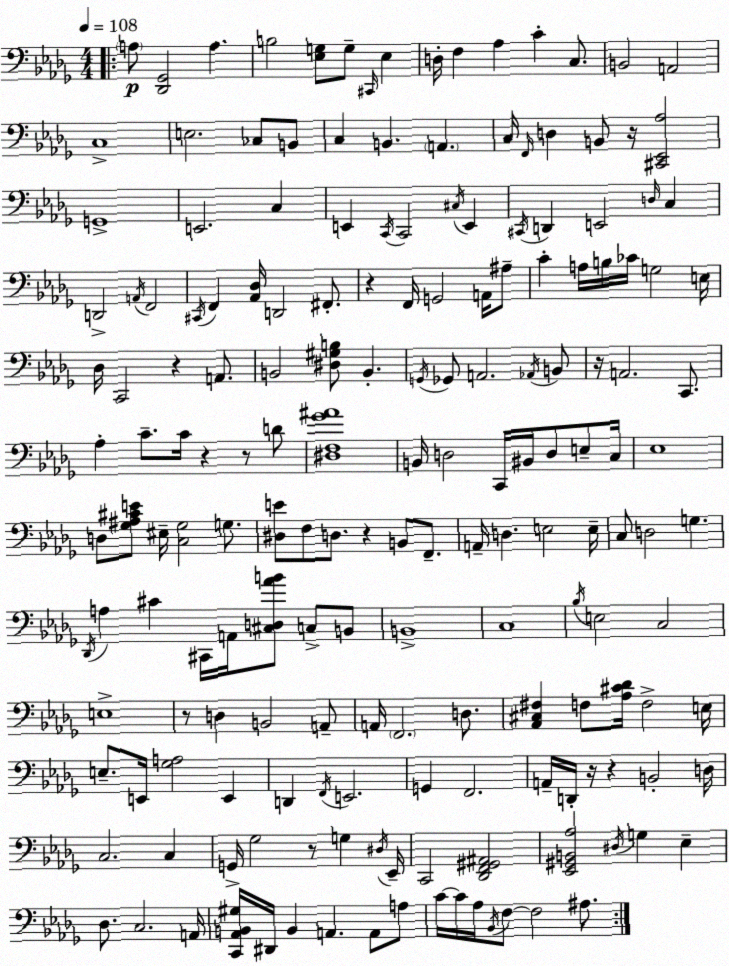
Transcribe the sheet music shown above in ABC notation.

X:1
T:
M:4/4
L:1/8
Q:1/4=108
K:Bbm clef=bass
|: !p!=A, [D,,G,,]4 =A,3 | =B,4 [E,=G,] !tenuto!=G, {^C,,/2} E,2 | .=D,/2 F,2 A,2 .C2 C,3/2 | =B,,4 =A,,4 |
!accent!C,8 | =E,6 _C, =B,, | C,2 =B,,3 =A,,3 | C,/2 {F,,/2} =D,2 =B,, z/2 [^C,,E,,A,]4 |
!accent!=G,,8 | =E,,6 C,2 | =E,,2 {/C,,/2} C,,4 {/^C,/2} =E,,2 | {/^C,,/2} =D,,2 =E,,4 {=D,/2} =C,2 |
!accent!=D,,4 {/=A,,/2} F,,4 | {/^C,,/2} F,,2 [A,,D,]/2 =D,,4 .^F,,3/2 | z2 F,,/2 =G,,4 =A,,/2 !tenuto!^A, | .C2 =A,/2 =B,/2 _C/2 =G,4 =E,/2 |
D,/2 C,,4 z2 =A,,3/2 | =B,,4 [^D,^G,=B,] .=B,,3 | {/=G,,/2} _G,, =A,,6 {/_A,,/2} =B,, | z/2 =A,,6 C,,3/2 |
.A,2 !tenuto!C3/2 C/2 z2 z =D | [^D,F,G^A]8 | =B,,/2 =D,4 C,,/2 ^B,,/2 =D, !tenuto!=E, C,/2 | E,8 |
=D, [G,^A,^C=E] !tenuto!^E,/2 [=C,G,]4 =G,3/2 | [^D,=E] F, =D,3/2 z2 =B,, !tenuto!F,,3/2 | !tenuto!=A,,/2 =D,3 =E,4 !tenuto!=E,/2 | C, =D,4 =G,3 |
{/D,,/2} =A,2 ^C2 ^C,,/2 =A,,/2 [^C,=D,_A=B] !accent!=C, =B,, | !accent!=B,,8 | C,8 | {/B,/2} =E,4 C,4 |
!accent!=E,8 | z =D,2 =B,,4 !tenuto!=A,, | =A,,/2 F,,6 =D,3/2 | [A,,^C,^F,]2 =F, [A,^CD]/2 !accent!=F,4 =E,/2 |
!tenuto!=E,3/2 =E,,/2 [G,=A,]4 =E,,2 | =D,,2 {/F,,/2} =E,,6 | =G,,2 F,,6 | !tenuto!=A,,/2 .=D,,/2 z/2 z2 .=B,,4 =D,/2 |
C,6 C,2 | !accent!=G,,/2 _G,4 z =G,2 {/^D,/2} !tenuto!E,,/2 | C,,4 [D,,F,,^G,,^A,,]4 | [E,,^G,,=B,,A,]4 {/^D,/2} =G,2 !tenuto!E,2 |
D,3/2 C,6 =A,,/2 | [C,,A,,=B,,^G,]/2 ^D,,/2 =B,,2 =A,,3 =A,, =A, | C/2- C/2 A,/2 {/B,,/2} F,- F,4 ^A,3/2 :|